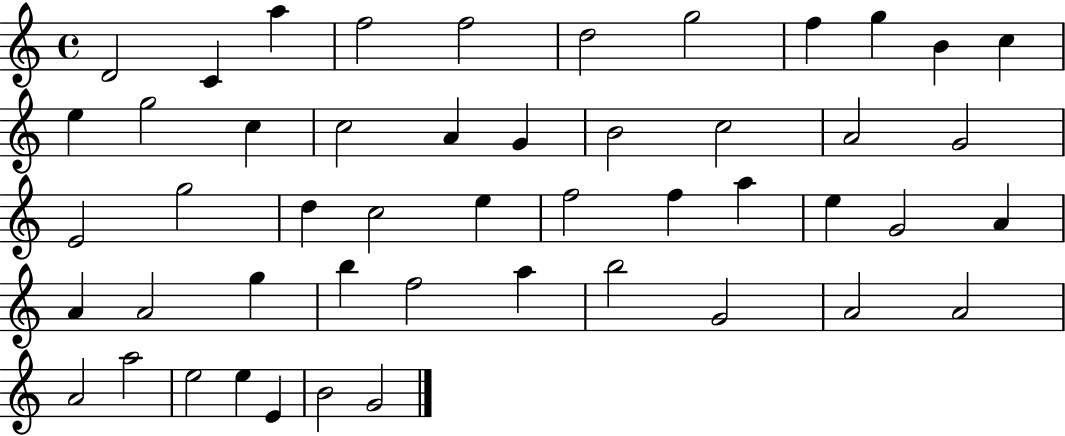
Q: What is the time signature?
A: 4/4